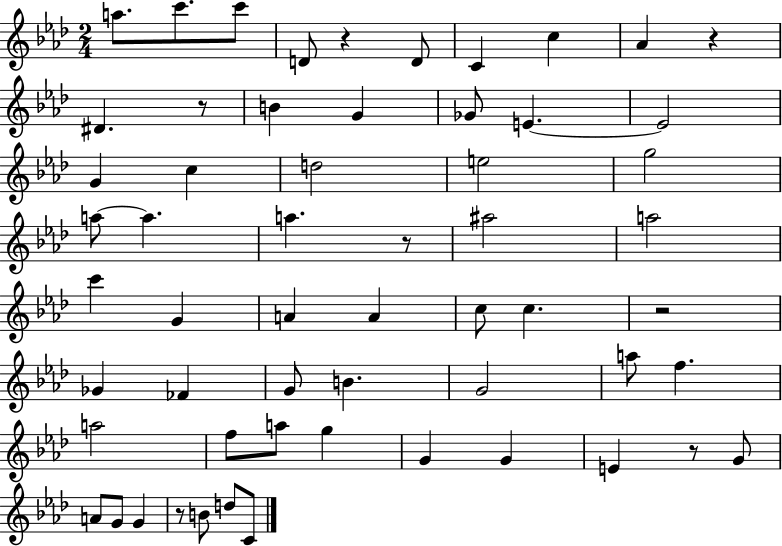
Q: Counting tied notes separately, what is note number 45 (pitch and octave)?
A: G4